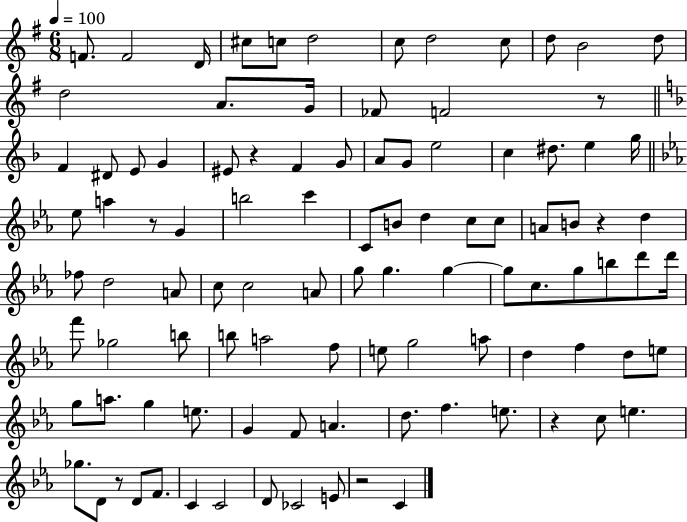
{
  \clef treble
  \numericTimeSignature
  \time 6/8
  \key g \major
  \tempo 4 = 100
  f'8. f'2 d'16 | cis''8 c''8 d''2 | c''8 d''2 c''8 | d''8 b'2 d''8 | \break d''2 a'8. g'16 | fes'8 f'2 r8 | \bar "||" \break \key f \major f'4 dis'8 e'8 g'4 | eis'8 r4 f'4 g'8 | a'8 g'8 e''2 | c''4 dis''8. e''4 g''16 | \break \bar "||" \break \key ees \major ees''8 a''4 r8 g'4 | b''2 c'''4 | c'8 b'8 d''4 c''8 c''8 | a'8 b'8 r4 d''4 | \break fes''8 d''2 a'8 | c''8 c''2 a'8 | g''8 g''4. g''4~ | g''8 c''8. g''8 b''8 d'''8 d'''16 | \break f'''8 ges''2 b''8 | b''8 a''2 f''8 | e''8 g''2 a''8 | d''4 f''4 d''8 e''8 | \break g''8 a''8. g''4 e''8. | g'4 f'8 a'4. | d''8. f''4. e''8. | r4 c''8 e''4. | \break ges''8. d'8 r8 d'8 f'8. | c'4 c'2 | d'8 ces'2 e'8 | r2 c'4 | \break \bar "|."
}